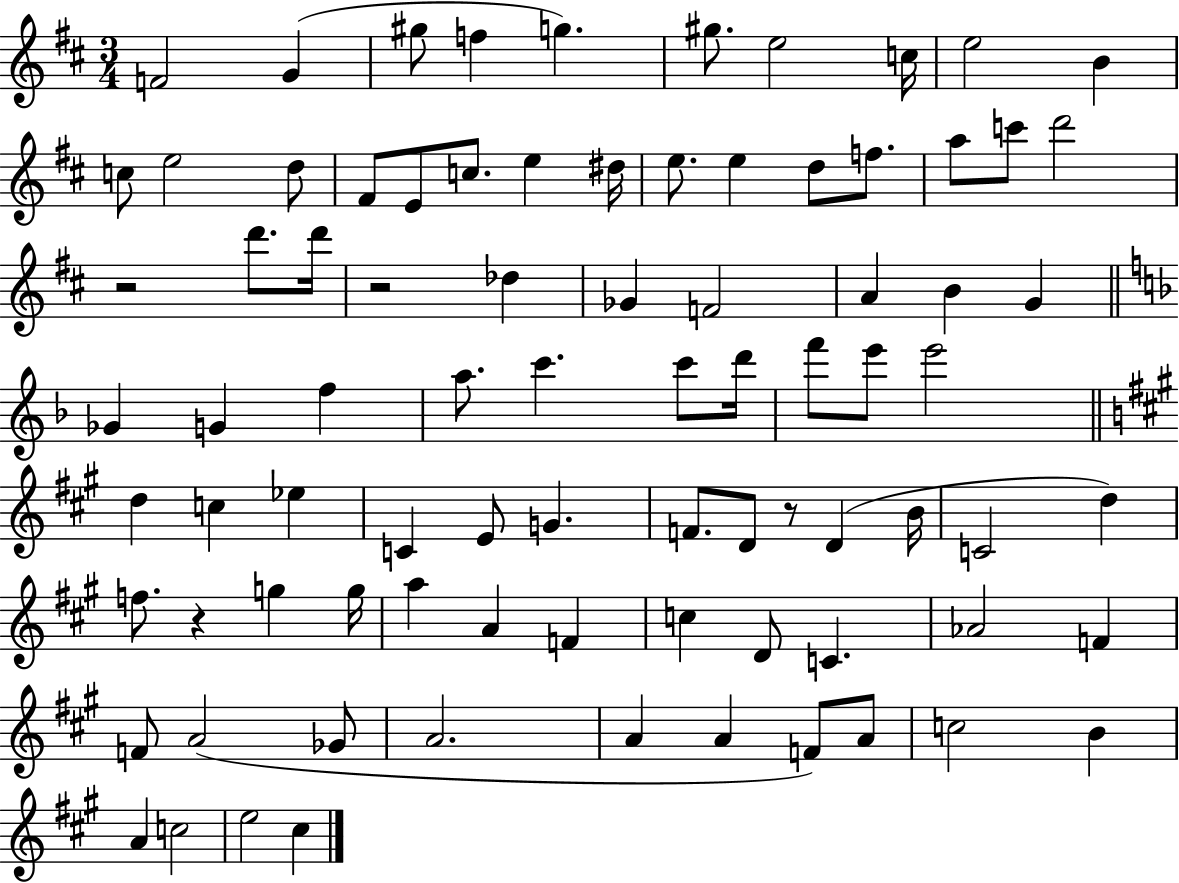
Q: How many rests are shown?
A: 4